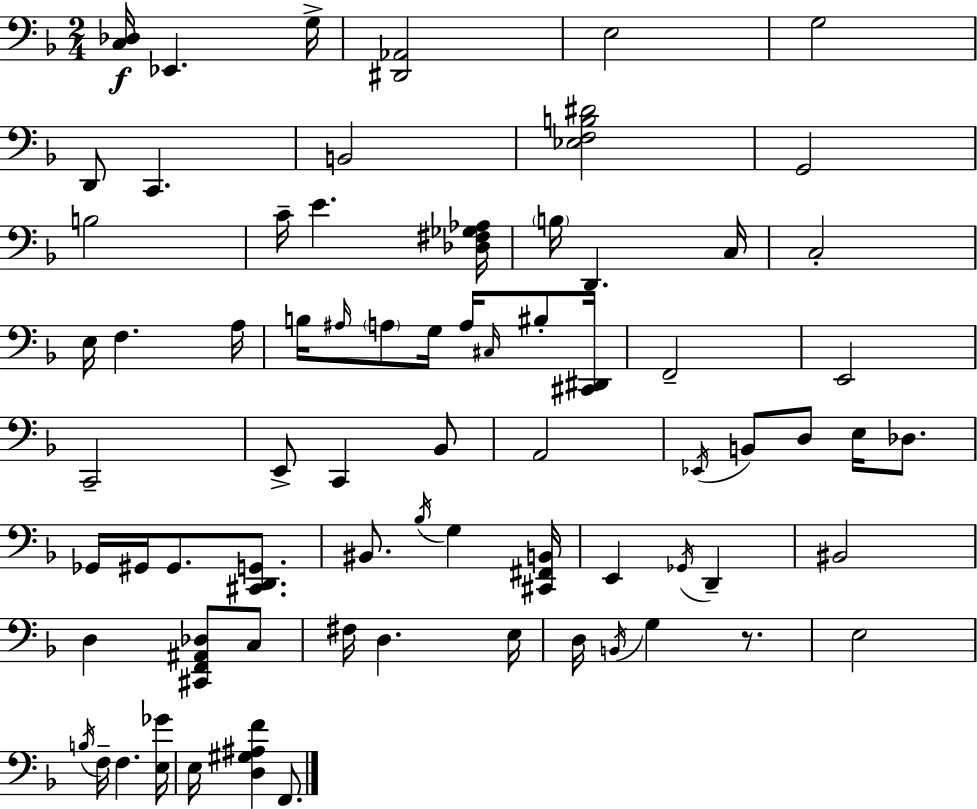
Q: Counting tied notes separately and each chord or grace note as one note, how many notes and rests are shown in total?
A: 72